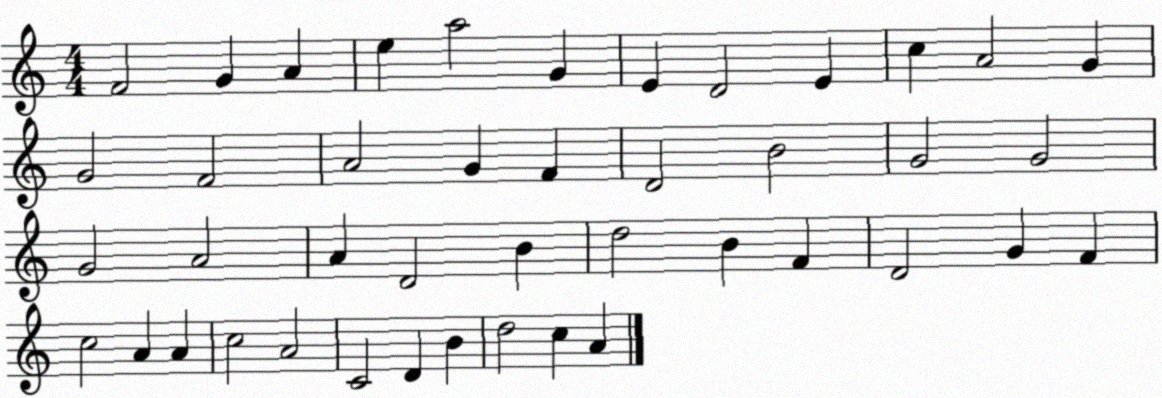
X:1
T:
M:4/4
L:1/8
K:C
F4 G2 A2 | e2 a4 G2 | E2 D4 E2 | c2 A4 G2 |
G4 F4 | A4 G2 F2 | D4 B4 | G4 G4 |
G4 A4 | A2 D4 B2 | d4 B2 F2 | D4 G2 F2 |
c4 A2 A2 | c4 A4 | C4 D2 B2 | d4 c2 A2 |]